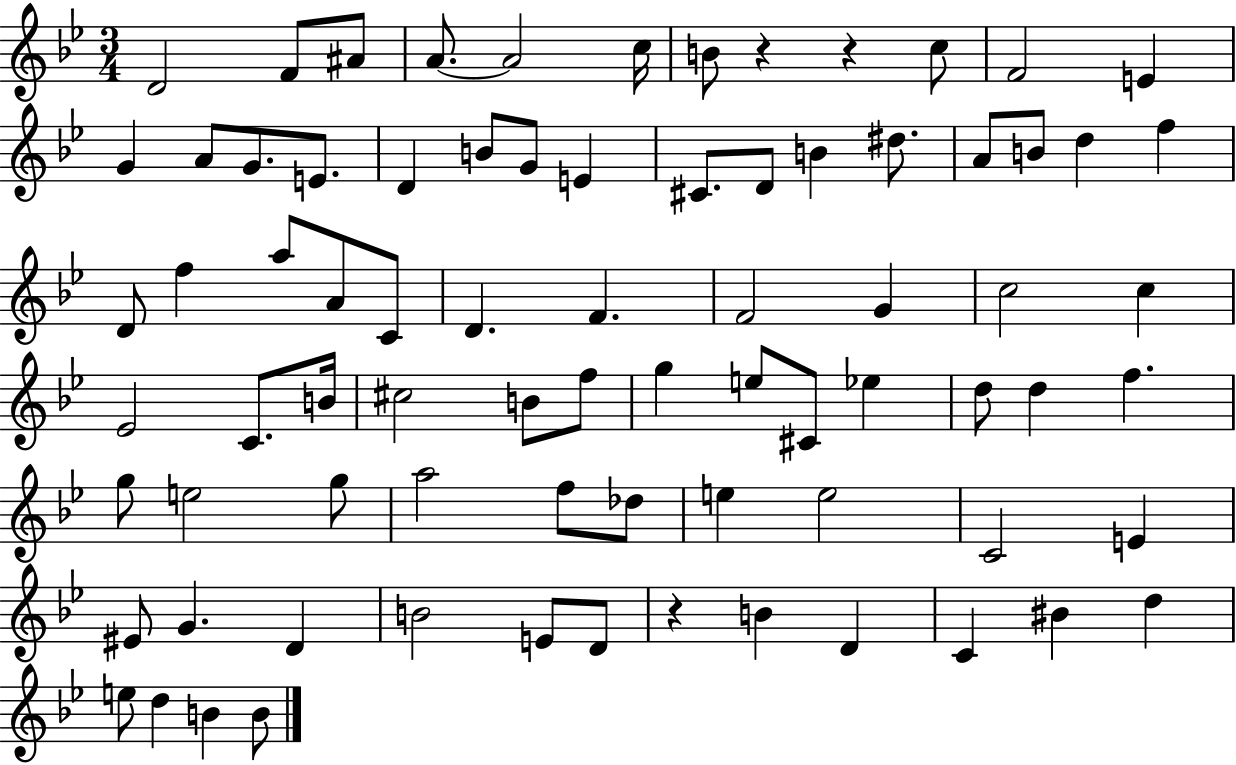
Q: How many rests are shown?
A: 3